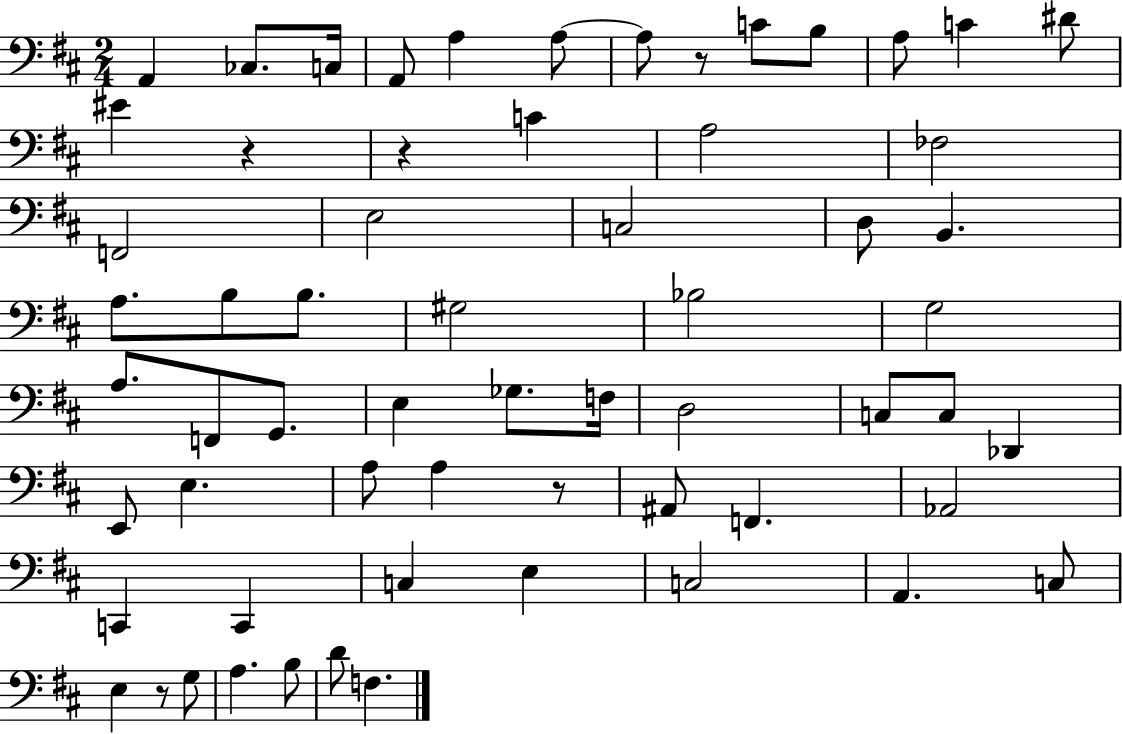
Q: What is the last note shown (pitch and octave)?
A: F3